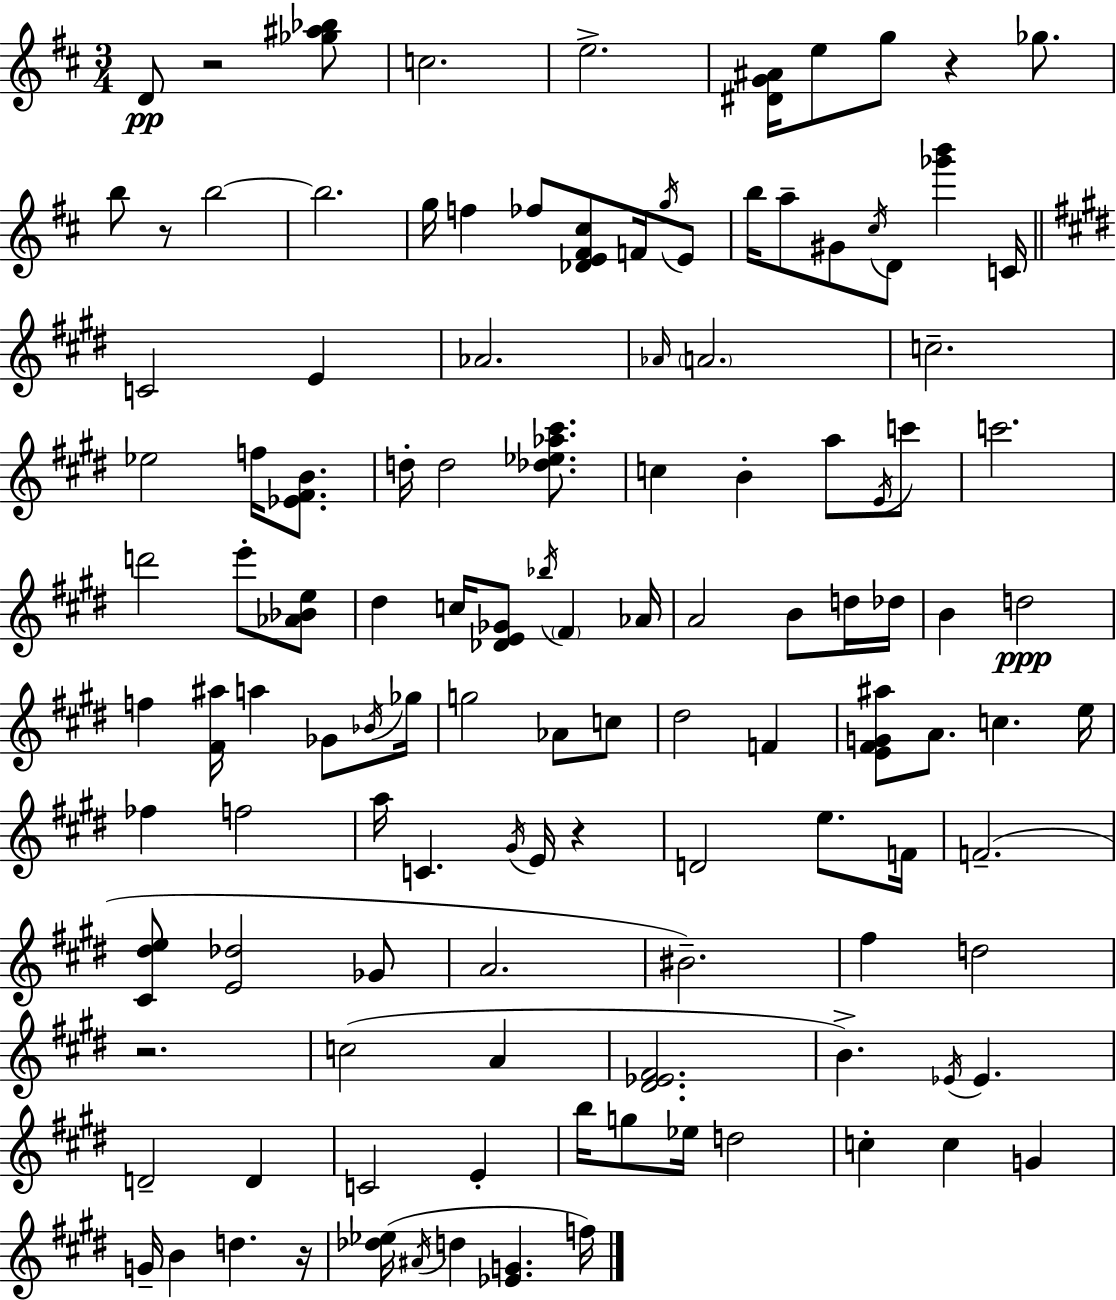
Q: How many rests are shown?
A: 6